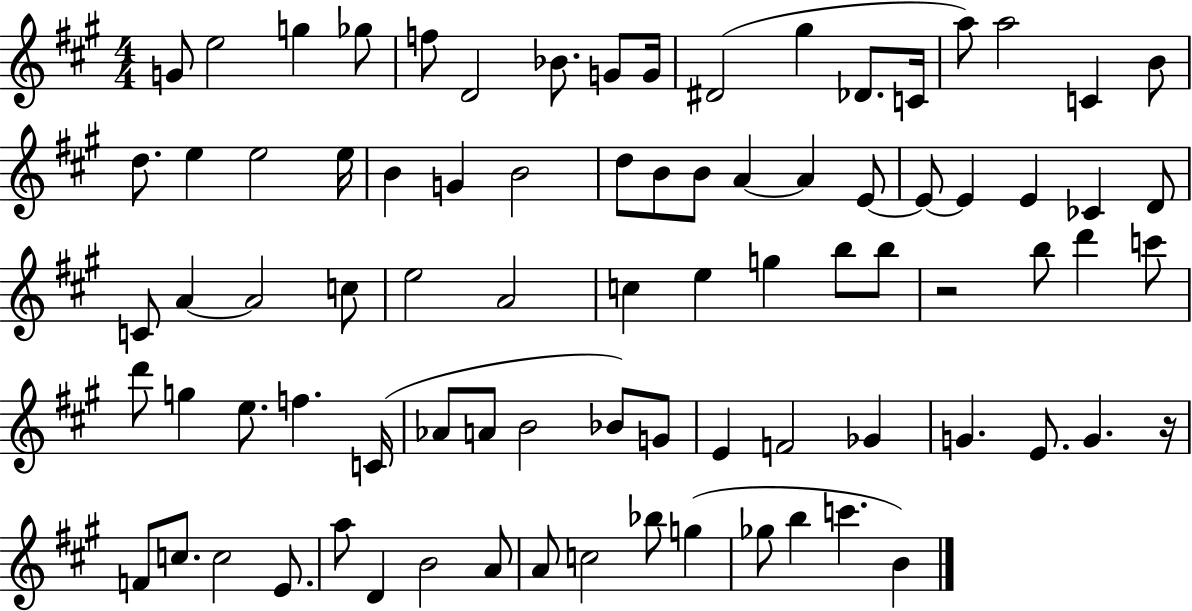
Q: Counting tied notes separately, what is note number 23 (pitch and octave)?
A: G4